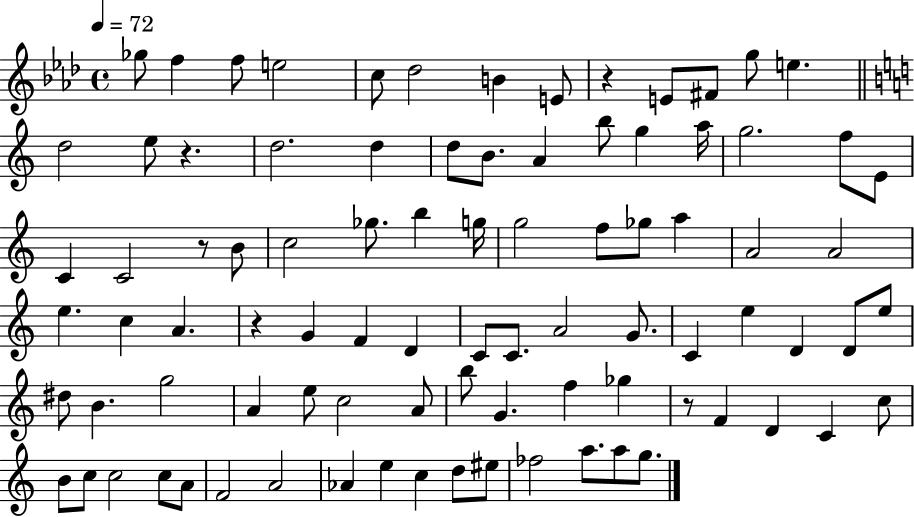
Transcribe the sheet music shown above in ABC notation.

X:1
T:
M:C
L:1/8
Q:1/4=72
K:Ab
_g f2 f =e4 | c d4 =B2 =E | z2 =E ^F g =e3 ||
K:Am
d4 e z3 | d6 d2 | d B3/2 A2 b g2 a/2 | g6 f E |
C2 C4 z B | c4 _g3/2 b2 =g/2 | g4 f _g a2 | A4 A4 |
e3 c2 A3 | z2 G2 F2 D2 | C C3/2 A4 G3/2 | C2 e2 D2 D e |
^d B3 g4 | A2 e c4 A | b G3 f2 _g2 | z F2 D2 C2 c |
B c c4 c A | F4 A4 | _A2 e2 c2 d ^e | _f4 a3/2 a g3/2 |]